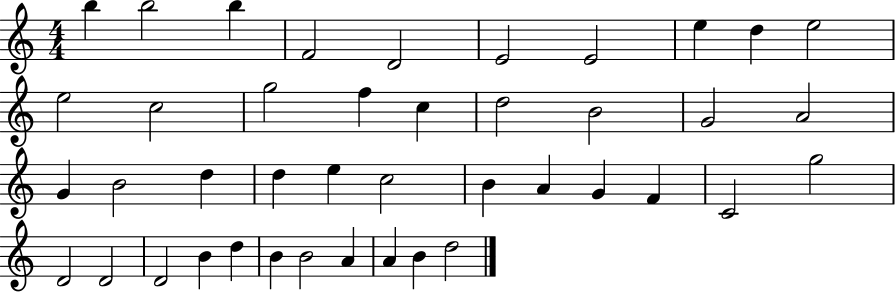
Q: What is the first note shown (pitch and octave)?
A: B5